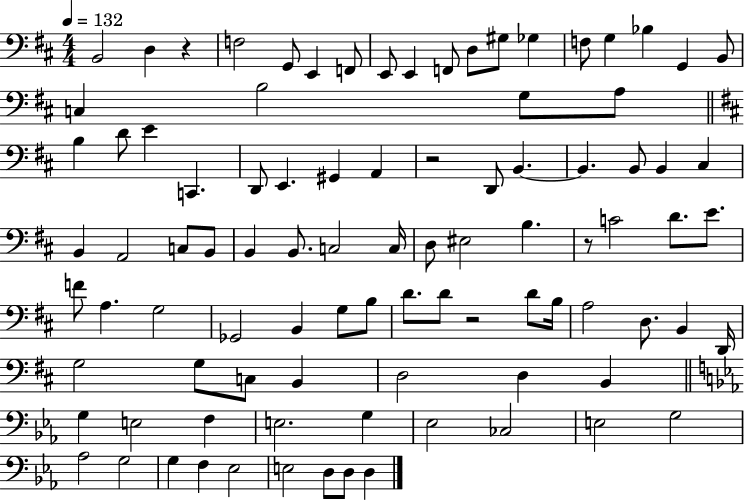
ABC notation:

X:1
T:
M:4/4
L:1/8
Q:1/4=132
K:D clef=bass
B,,4 D,2 z2 | =F,4 G,, E,,2 =F,, | E,, E,,2 =F,, D, ^G, _G,2 | =F, G,2 _B,2 G,,2 =B,, |
=C,2 B,4 G, A, ||
K:D clef=bass
B,2 D E2 =C,,3 | D,, E,,3 ^G,,2 A,,2 | z4 D,, B,,3- | B,,3 B,, B,,2 C,2 |
B,,2 A,,4 =C, B,, | B,,2 B,,3/2 =C,4 =C,/2 | D, ^E,4 B,3 | z =C4 D3/2 E3/2 |
=F A,3 G,4 | _G,,4 B,,2 =G, B, | D3/2 D z4 D B,/2 | A,4 D,3/2 B,,2 D,,/2 |
G,4 G, =C, B,,2 | D,4 D,2 B,,2 ||
K:Eb clef=bass
G,2 =E,4 F,2 | =E,6 G,2 | E,4 _C,4 | =E,4 G,4 |
A,4 G,4 | G,2 F,2 E,4 | =E,4 D, D, D,2 |]